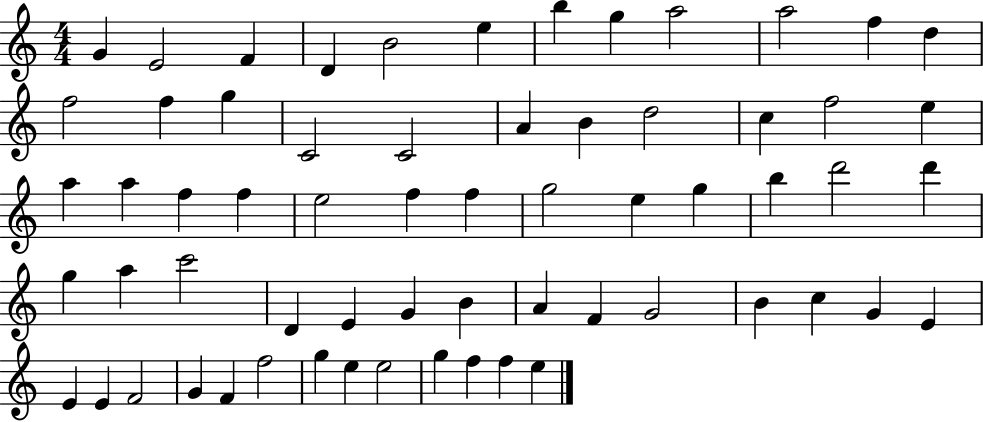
X:1
T:
M:4/4
L:1/8
K:C
G2 E4 F2 | D2 B4 e2 | b2 g2 a4 | a4 f2 d2 |
f4 f2 g2 | C4 C4 | A2 B2 d4 | c2 f4 e2 |
a2 a2 f2 f2 | e4 f2 f2 | g4 e2 g2 | b2 d'4 d'2 |
g2 a2 c'4 | D2 E2 G2 B2 | A2 F2 G4 | B2 c2 G2 E2 |
E2 E2 F4 | G2 F2 f4 | g2 e2 e4 | g2 f2 f2 e2 |]